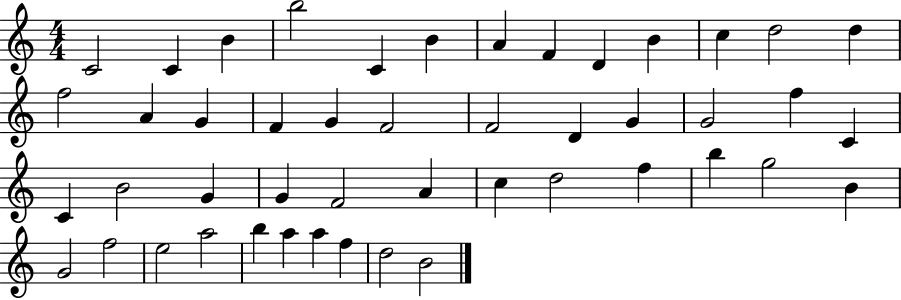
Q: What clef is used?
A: treble